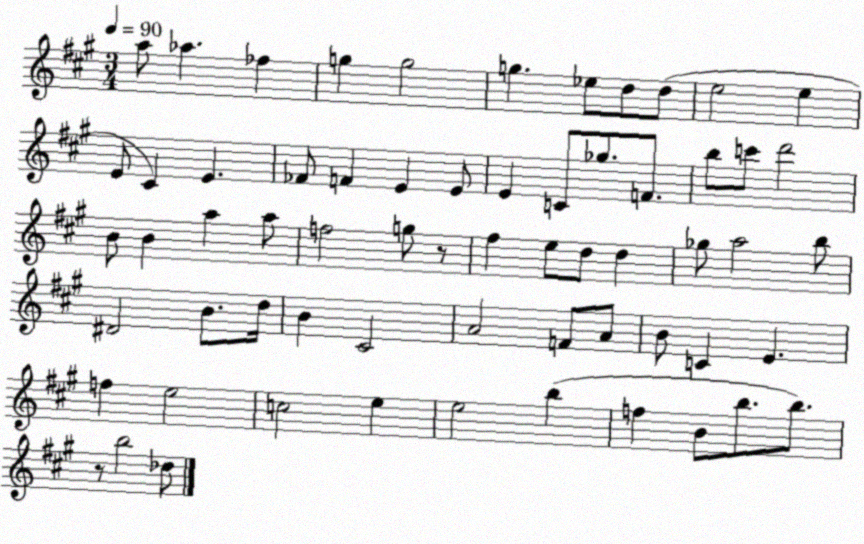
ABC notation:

X:1
T:
M:3/4
L:1/8
Q:1/4=90
K:A
a _a3 _f2 | =g2 =g4 | =g3 _e d (d | e4 e2 |
E C2) E3 | _F =F2 E2 E | E2 =C _g3/2 =F3/2 | b =c' d'4 |
B B2 a2 a | =f4 =g z | f2 e d d2 | _g a4 b |
^D4 B3/2 =d/2 | B2 C4 | A4 =F A | B =C2 E3 |
=f2 e4 | =c4 e2 | e4 (b2 | =f2 B b3/2 b3/2) |
z b4 _d |]